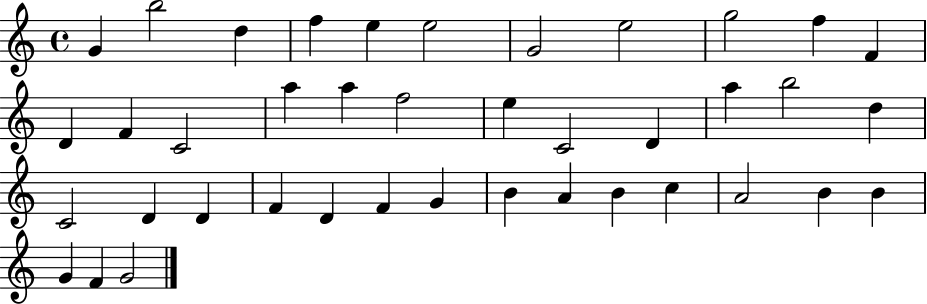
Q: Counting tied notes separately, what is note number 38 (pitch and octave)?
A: G4